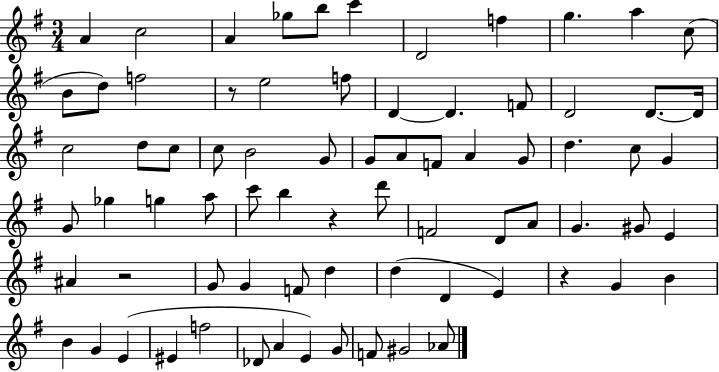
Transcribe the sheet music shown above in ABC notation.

X:1
T:
M:3/4
L:1/8
K:G
A2 c4 | A2 _g b c'2 | D4 =f2 | g3 a2 (c |
B d) =f4 | z e4 =f | D2- D3 =F | D4 D3/2- D/2 |
c4 d c | c B4 G | G A =F A2 G | d3 c G2 |
G _g2 =g2 a | c' b2 z2 d' | =F4 D A | G3 ^G E2 |
^A2 z4 | G G2 =F d2 | (d2 D2 E2) | z2 G2 B2 |
B2 G2 (E2 | ^E2 =f4 | _D A2 E2) G | =F ^G4 _A |]